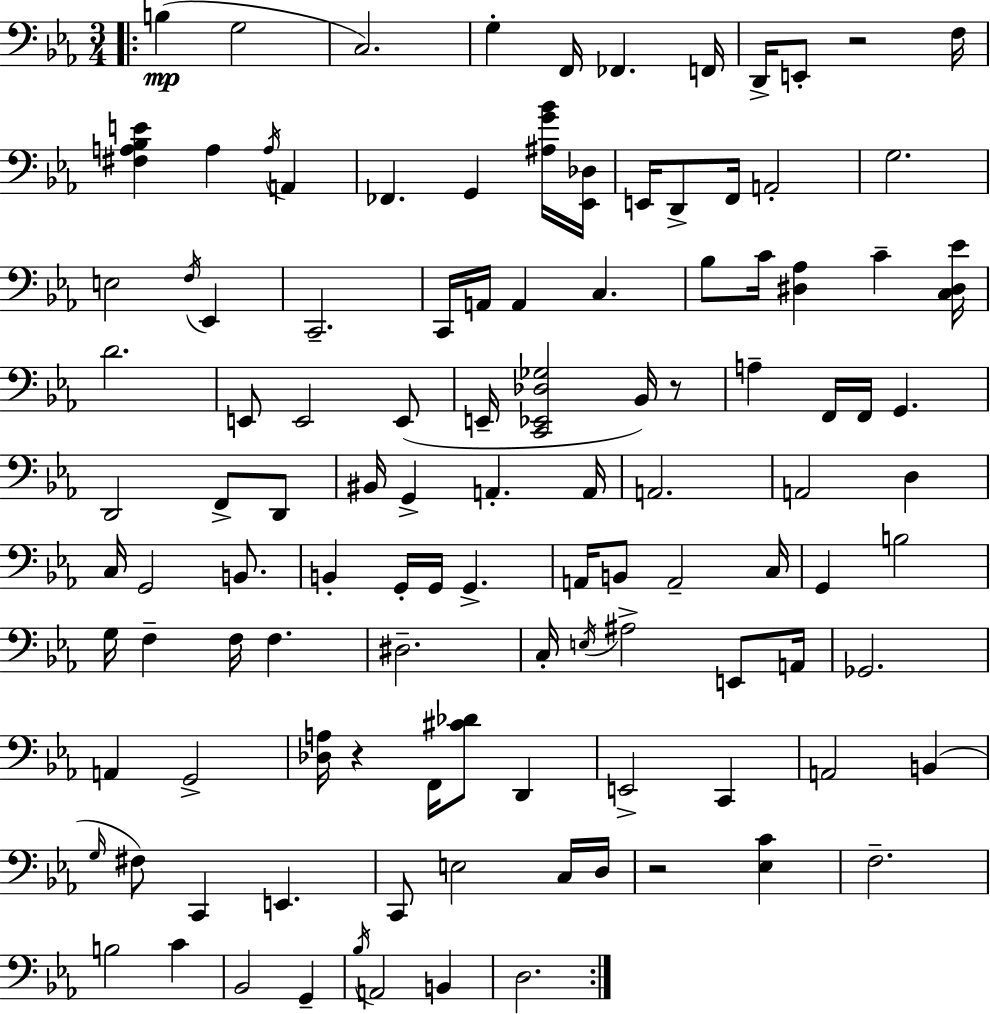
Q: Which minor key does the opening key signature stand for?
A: C minor